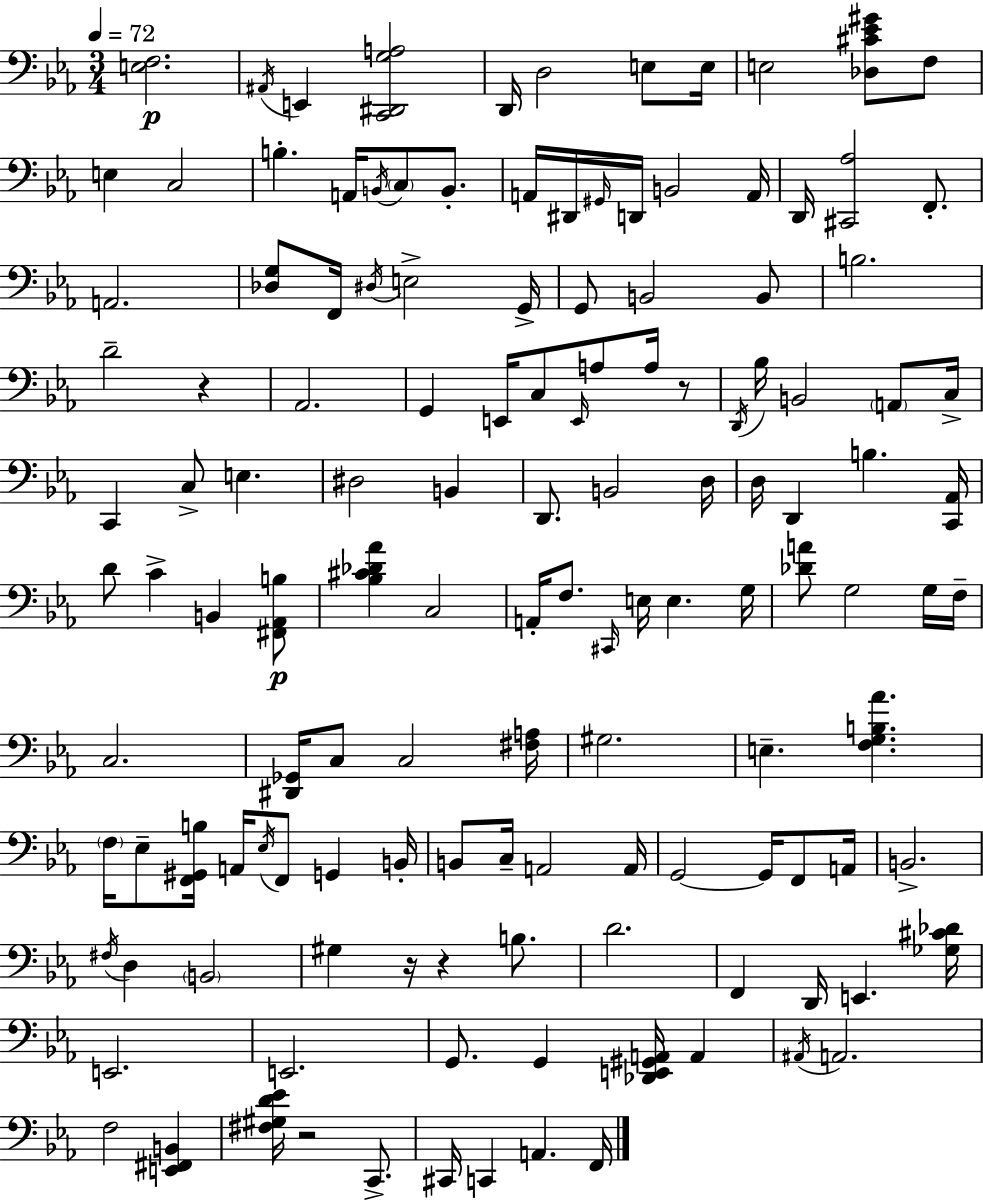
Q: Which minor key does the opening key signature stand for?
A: C minor